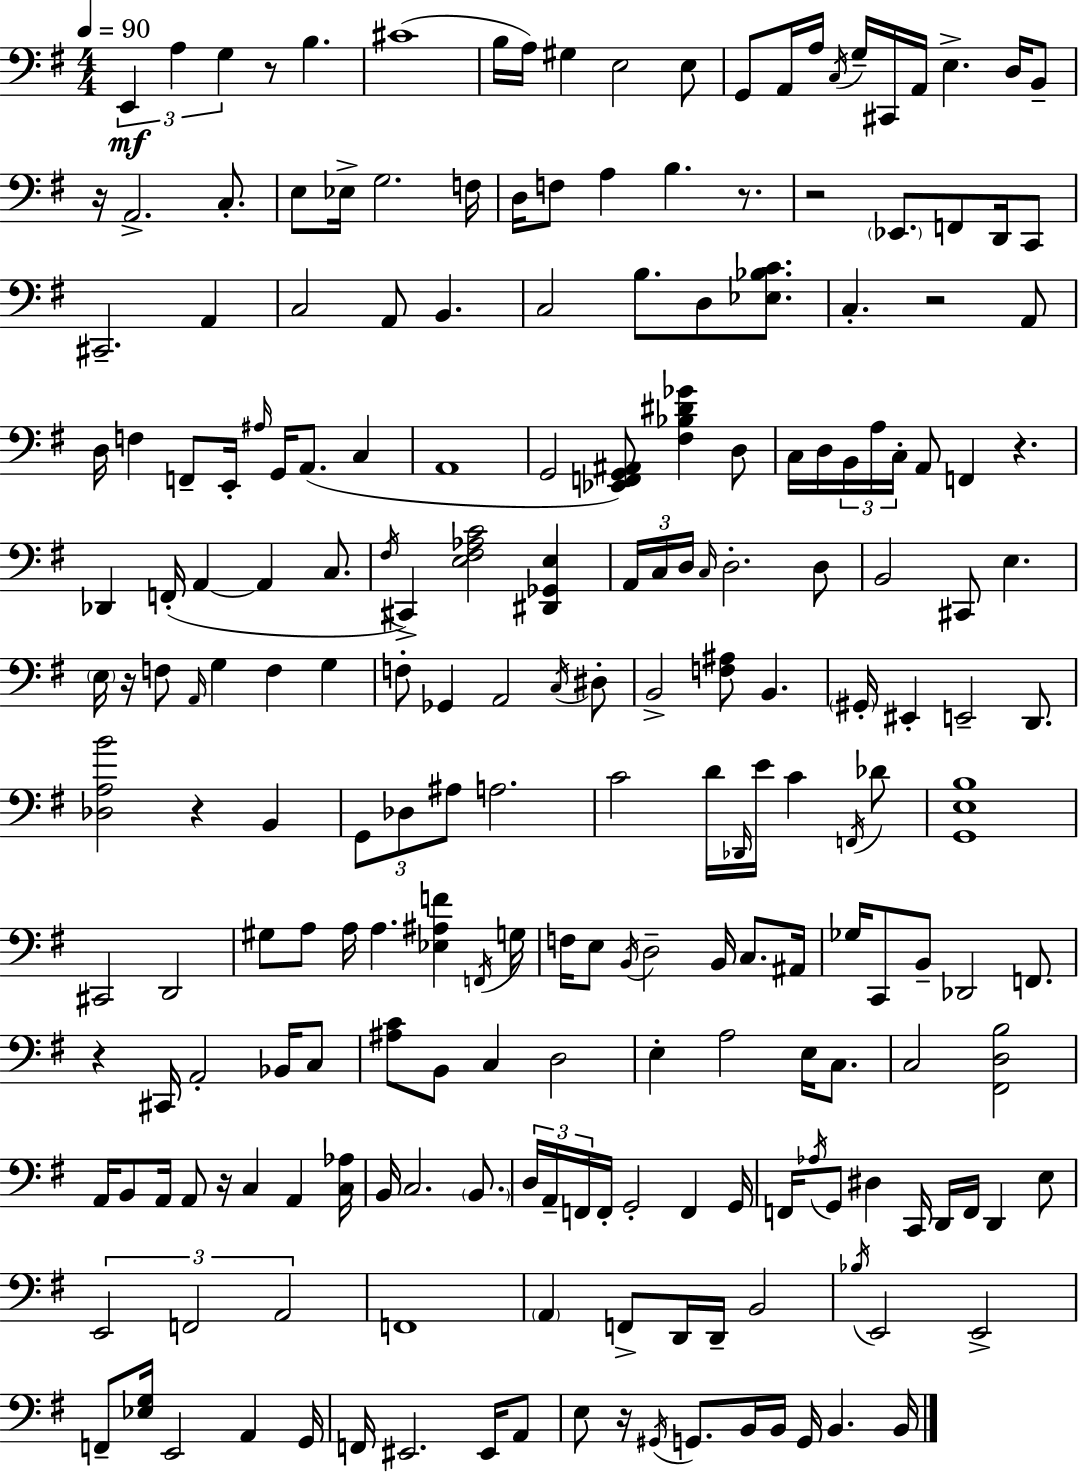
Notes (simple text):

3(E2/q A3/q G3/q) R/e B3/q. C#4/w B3/s A3/s G#3/q E3/h E3/e G2/e A2/s A3/s {C3/s} G3/s C#2/s A2/s E3/q. D3/s B2/e R/s A2/h. C3/e. E3/e Eb3/s G3/h. F3/s D3/s F3/e A3/q B3/q. R/e. R/h Eb2/e. F2/e D2/s C2/e C#2/h. A2/q C3/h A2/e B2/q. C3/h B3/e. D3/e [Eb3,Bb3,C4]/e. C3/q. R/h A2/e D3/s F3/q F2/e E2/s {A#3/s} G2/s A2/e. C3/q A2/w G2/h [Eb2,F2,G2,A#2]/e [F#3,Bb3,D#4,Gb4]/q D3/e C3/s D3/s 3(B2/s A3/s C3/s) A2/e F2/q R/q. Db2/q F2/s A2/q A2/q C3/e. {F#3/s} C#2/q [E3,F#3,Ab3,C4]/h [D#2,Gb2,E3]/q 3(A2/s C3/s D3/s) {C3/s} D3/h. D3/e B2/h C#2/e E3/q. E3/s R/s F3/e {A2/s} G3/q F3/q G3/q F3/e Gb2/q A2/h {C3/s} D#3/e B2/h [F3,A#3]/e B2/q. G#2/s E#2/q E2/h D2/e. [Db3,A3,B4]/h R/q B2/q 3(G2/e Db3/e A#3/e) A3/h. C4/h D4/s {Db2/s} E4/s C4/q {F2/s} Db4/e [G2,E3,B3]/w C#2/h D2/h G#3/e A3/e A3/s A3/q. [Eb3,A#3,F4]/q {F2/s} G3/s F3/s E3/e {B2/s} D3/h B2/s C3/e. A#2/s Gb3/s C2/e B2/e Db2/h F2/e. R/q C#2/s A2/h Bb2/s C3/e [A#3,C4]/e B2/e C3/q D3/h E3/q A3/h E3/s C3/e. C3/h [F#2,D3,B3]/h A2/s B2/e A2/s A2/e R/s C3/q A2/q [C3,Ab3]/s B2/s C3/h. B2/e. 3(D3/s A2/s F2/s) F2/s G2/h F2/q G2/s F2/s {Ab3/s} G2/e D#3/q C2/s D2/s F2/s D2/q E3/e 3(E2/h F2/h A2/h) F2/w A2/q F2/e D2/s D2/s B2/h {Bb3/s} E2/h E2/h F2/e [Eb3,G3]/s E2/h A2/q G2/s F2/s E#2/h. E#2/s A2/e E3/e R/s {G#2/s} G2/e. B2/s B2/s G2/s B2/q. B2/s